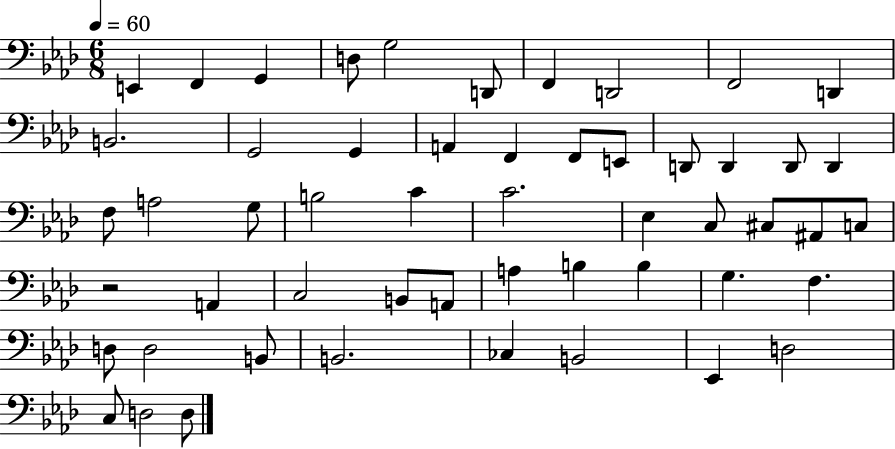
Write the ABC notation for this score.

X:1
T:
M:6/8
L:1/8
Q:1/4=60
K:Ab clef=bass
=E,,2 F,,2 G,,2 | =D, G,4 =D,, | F,,2 =D,,4 | F,,4 =D,,2 |
=B,,6 | G,,4 G,,2 | =A,,2 F,,2 F,, =E,, | =D,, =D,,2 =D,, =D,,2 |
F, =A,4 G, | =B,4 C2 | C6 | E,2 C, ^C, ^A,, =C, |
z4 =A,,2 | C,4 =B,, =A,, | =A,2 =B,2 =B,2 | G,3 F,3 |
=D, =D,4 =B,, | =B,,6 | _C,2 =B,,4 | E,,2 =D,4 |
C, =D,4 =D, |]